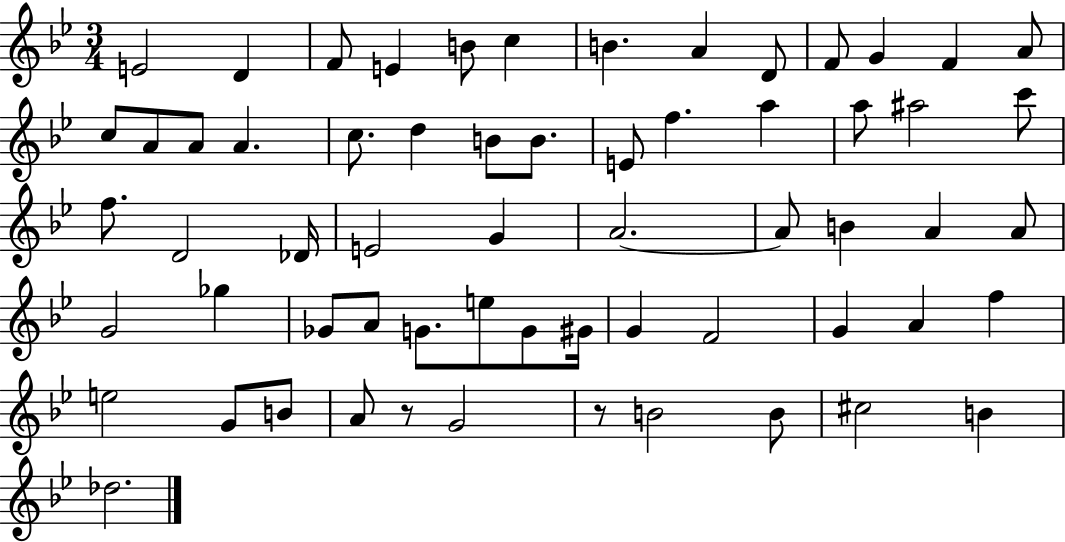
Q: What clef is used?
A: treble